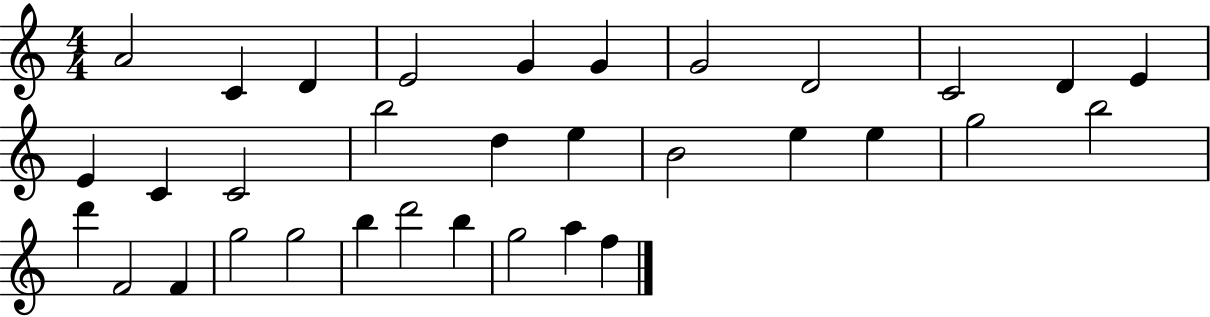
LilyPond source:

{
  \clef treble
  \numericTimeSignature
  \time 4/4
  \key c \major
  a'2 c'4 d'4 | e'2 g'4 g'4 | g'2 d'2 | c'2 d'4 e'4 | \break e'4 c'4 c'2 | b''2 d''4 e''4 | b'2 e''4 e''4 | g''2 b''2 | \break d'''4 f'2 f'4 | g''2 g''2 | b''4 d'''2 b''4 | g''2 a''4 f''4 | \break \bar "|."
}